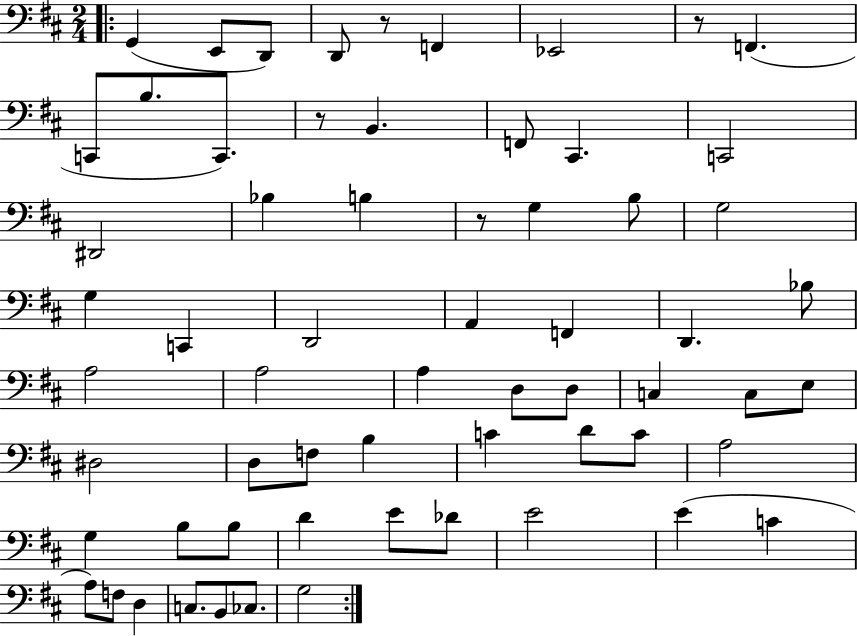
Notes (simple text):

G2/q E2/e D2/e D2/e R/e F2/q Eb2/h R/e F2/q. C2/e B3/e. C2/e. R/e B2/q. F2/e C#2/q. C2/h D#2/h Bb3/q B3/q R/e G3/q B3/e G3/h G3/q C2/q D2/h A2/q F2/q D2/q. Bb3/e A3/h A3/h A3/q D3/e D3/e C3/q C3/e E3/e D#3/h D3/e F3/e B3/q C4/q D4/e C4/e A3/h G3/q B3/e B3/e D4/q E4/e Db4/e E4/h E4/q C4/q A3/e F3/e D3/q C3/e. B2/e Cb3/e. G3/h